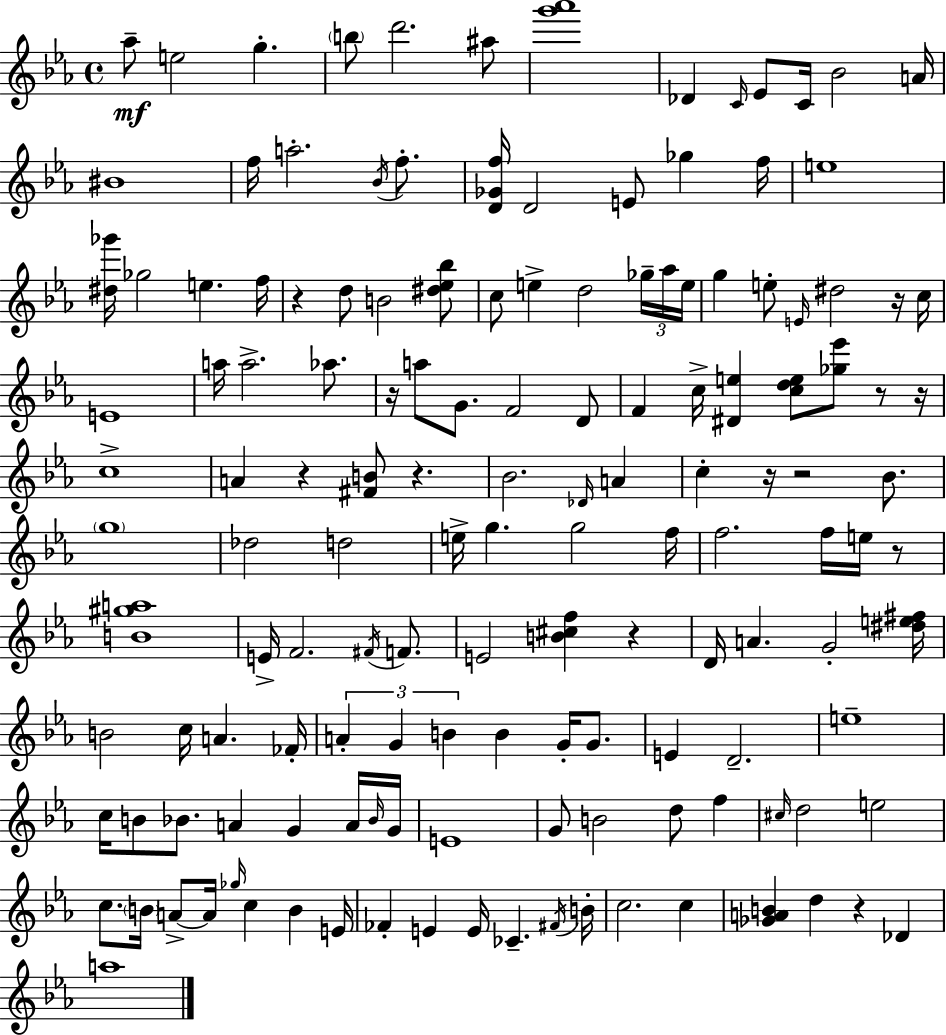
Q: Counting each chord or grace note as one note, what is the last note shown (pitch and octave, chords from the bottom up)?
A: A5